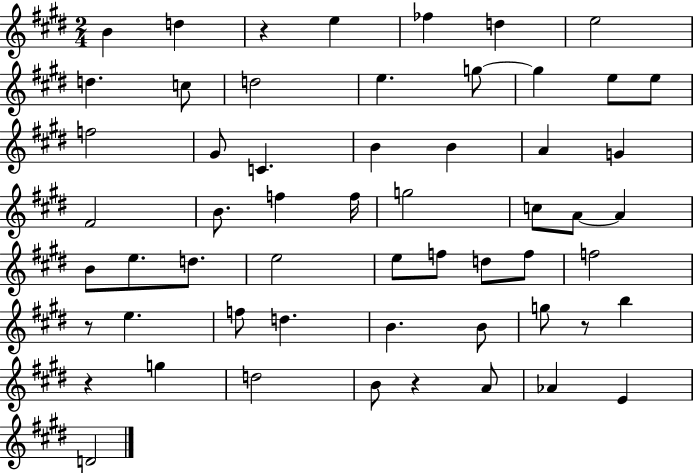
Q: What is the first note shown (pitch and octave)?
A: B4